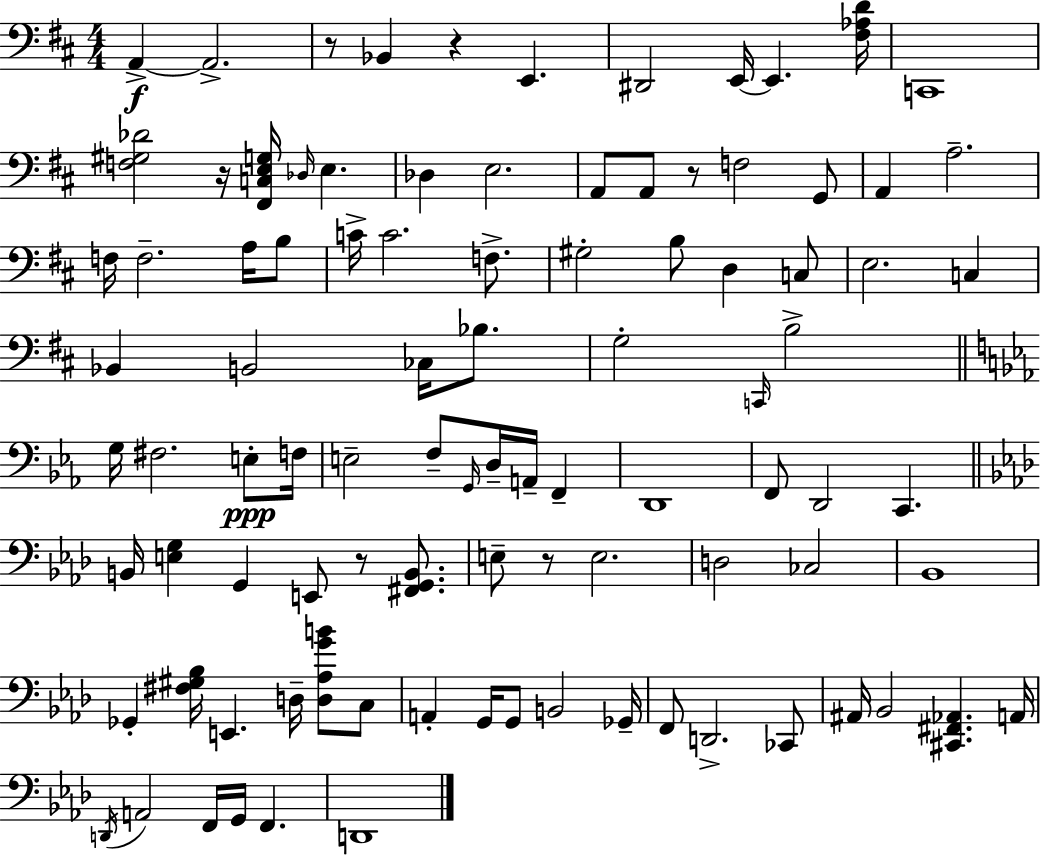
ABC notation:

X:1
T:
M:4/4
L:1/8
K:D clef=bass
!f!!accent!A,,2- !accent!A,,6 | z _B,,2 z2 E,,3 | ^D,,4 E,,/2- E,,3 [F,_A,=D]/2 | =C,,8 |
[=F,^G,_D]4 z/2 [^F,,=C,E,=G,]/2 {_D,/2} E,3 | _D,2 E,6 | A,, A,, z =F,4 G,, | A,,2 !tenuto!A,6 |
=F,/2 !tenuto!=F,6 A,/2 B, | !accent!=C/2 =C6 !accent!=F,3/2 | .^G,4 B, D,2 =C, | E,6 =C,2 |
_B,,2 =B,,4 _C,/2 _B,3/2 | .G,4 {=C,,/2} !accent!B,4 ||
K:Cm clef=bass
G,/2 ^F,6 !ppp!.=E, =F,/2 | !tenuto!=E,4 !tenuto!F, {G,,/2} !tenuto!D,/2 !tenuto!=A,,/2 !tenuto!F,,2 | D,,8 | F,, D,,4 C,,3 ||
K:Ab clef=bass
=B,,/2 [=E,G,]2 G,,2 =E,, z [^F,,G,,=B,,]3/2 | !tenuto!=E, z =E,6 | =D,4 _C,4 | B,,8 |
._G,,2 [^F,^G,B,]/2 =E,,3 !tenuto!=D,/2 [=D,A,=G=B] C, | .=A,,2 G,,/2 G,, =B,,4 !tenuto!_G,,/2 | F,, !accent!=D,,6 _C,, | ^A,,/2 B,,4 [^C,,^F,,_A,,]3 =A,,/2 |
{/=D,,/2} =A,,4 F,,/2 G,,/2 F,,3 | =D,,8 |]